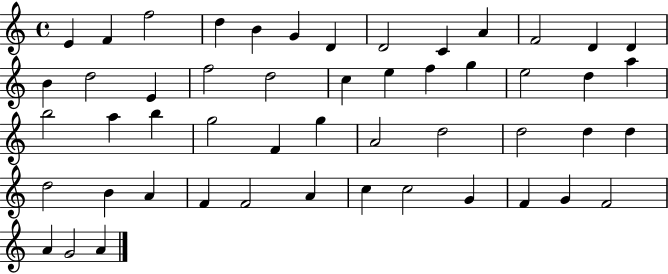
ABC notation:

X:1
T:
M:C
L:1/8
K:C
E2 F2 f4 | d2 B2 G2 D2 | D4 C2 A2 | F4 D2 D2 |
B2 d4 E2 | f4 d4 | c2 e2 f2 g2 | e4 d2 a2 |
b4 a2 b2 | g4 F2 g2 | A4 d4 | d4 d2 d2 |
d4 B2 A2 | F2 F4 A2 | c2 c4 G2 | F2 G2 F4 |
A2 G4 A2 |]